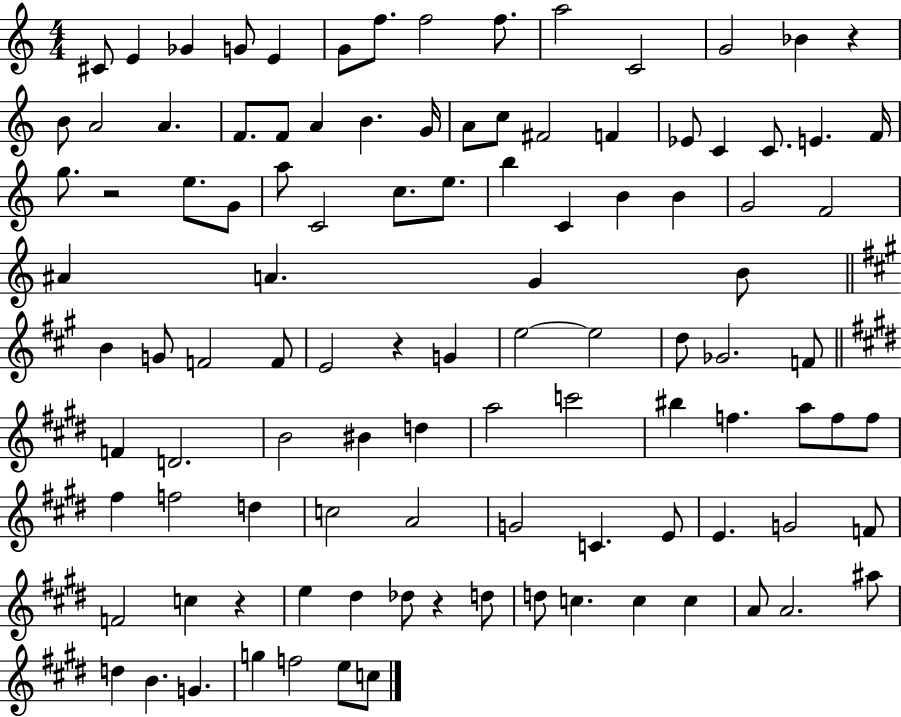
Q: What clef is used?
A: treble